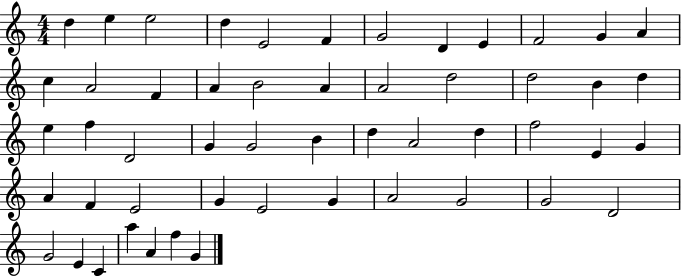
X:1
T:
M:4/4
L:1/8
K:C
d2 e2 e4 | d2 E4 F2 | G4 D2 E2 | F4 G2 A2 |
c2 A4 F2 | A2 B4 A2 | A4 d4 | d4 B2 d2 |
e2 f2 D4 | G2 G4 B2 | d2 A4 d2 | f4 E2 G2 |
A2 F2 E4 | G2 E4 G2 | A4 G4 | G4 D4 |
G4 E2 C2 | a2 A2 f2 G2 |]